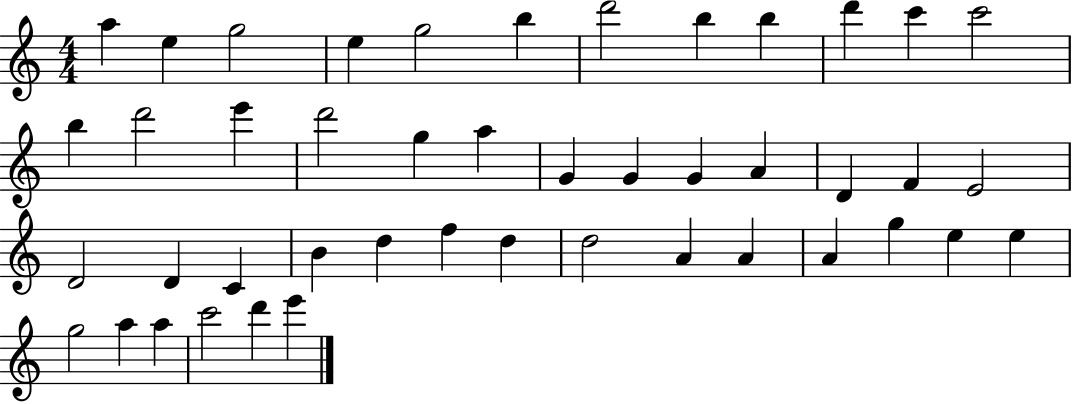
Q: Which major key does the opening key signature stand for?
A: C major